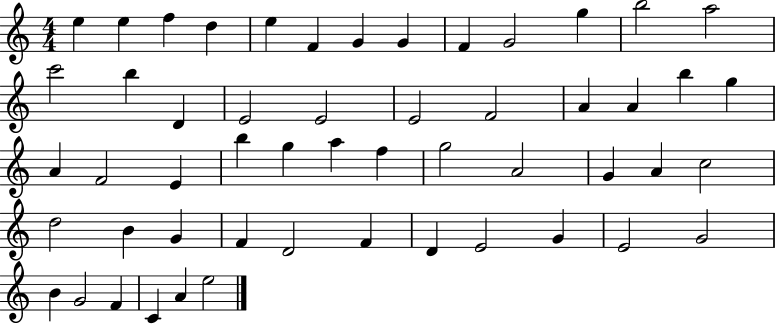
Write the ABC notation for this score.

X:1
T:
M:4/4
L:1/8
K:C
e2 e2 f2 d2 | e2 F2 G2 G2 | F2 G4 g2 | b4 a4 |
c'4 b2 D2 | E4 E4 | E4 F4 | A2 A2 b2 g2 |
A2 F4 E2 | b2 g2 a2 f2 | g4 A4 | G2 A2 c4 |
d4 B2 G2 | F2 D4 F2 | D2 E4 G2 | E4 G4 |
B2 G4 F2 | C2 A2 e4 |]